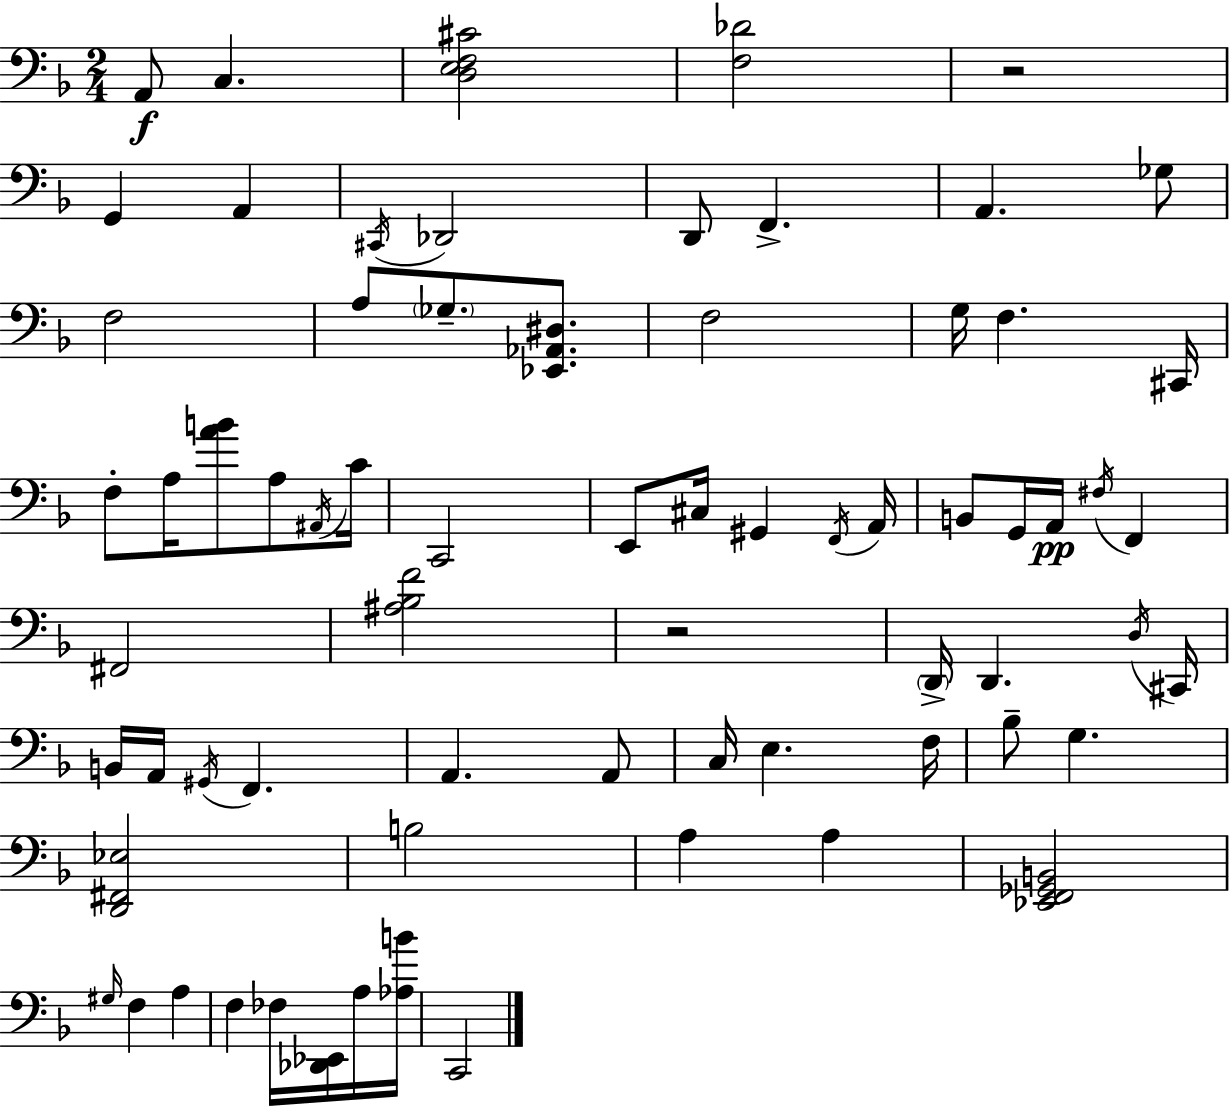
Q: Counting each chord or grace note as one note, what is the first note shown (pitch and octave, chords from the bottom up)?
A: A2